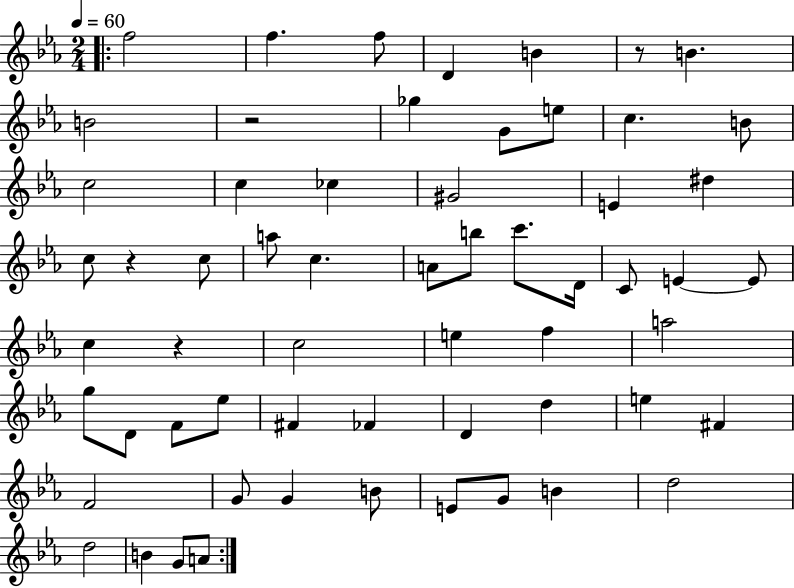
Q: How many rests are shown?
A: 4